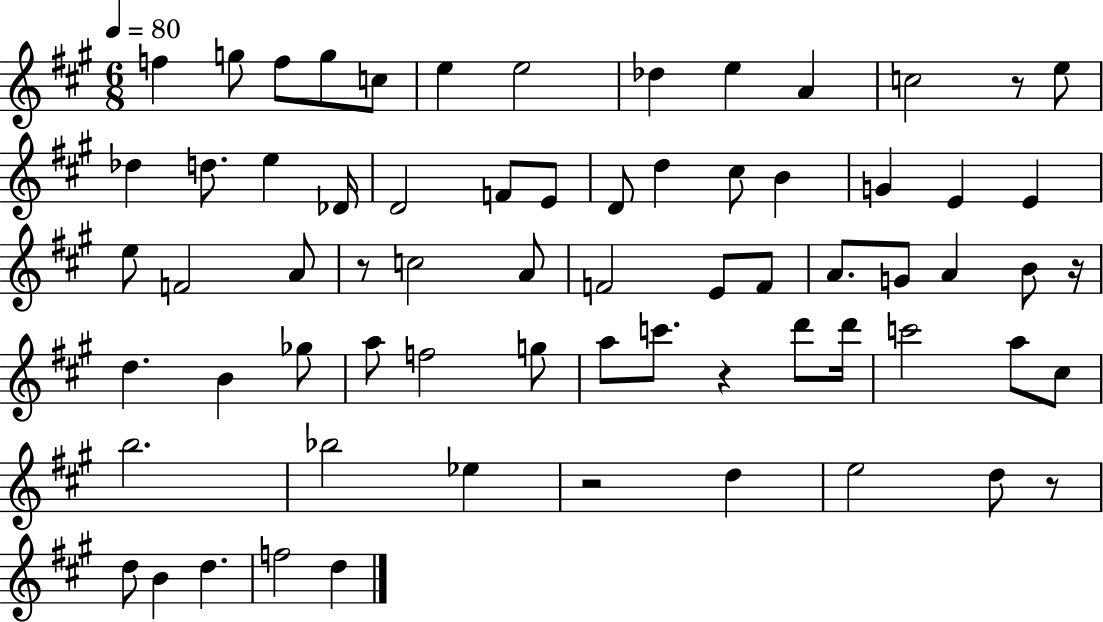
F5/q G5/e F5/e G5/e C5/e E5/q E5/h Db5/q E5/q A4/q C5/h R/e E5/e Db5/q D5/e. E5/q Db4/s D4/h F4/e E4/e D4/e D5/q C#5/e B4/q G4/q E4/q E4/q E5/e F4/h A4/e R/e C5/h A4/e F4/h E4/e F4/e A4/e. G4/e A4/q B4/e R/s D5/q. B4/q Gb5/e A5/e F5/h G5/e A5/e C6/e. R/q D6/e D6/s C6/h A5/e C#5/e B5/h. Bb5/h Eb5/q R/h D5/q E5/h D5/e R/e D5/e B4/q D5/q. F5/h D5/q